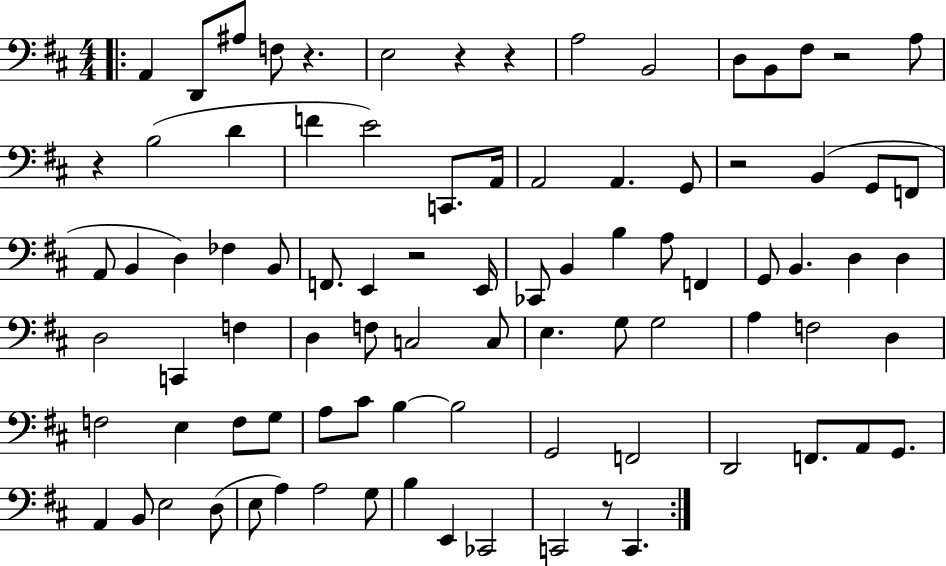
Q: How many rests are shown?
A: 8